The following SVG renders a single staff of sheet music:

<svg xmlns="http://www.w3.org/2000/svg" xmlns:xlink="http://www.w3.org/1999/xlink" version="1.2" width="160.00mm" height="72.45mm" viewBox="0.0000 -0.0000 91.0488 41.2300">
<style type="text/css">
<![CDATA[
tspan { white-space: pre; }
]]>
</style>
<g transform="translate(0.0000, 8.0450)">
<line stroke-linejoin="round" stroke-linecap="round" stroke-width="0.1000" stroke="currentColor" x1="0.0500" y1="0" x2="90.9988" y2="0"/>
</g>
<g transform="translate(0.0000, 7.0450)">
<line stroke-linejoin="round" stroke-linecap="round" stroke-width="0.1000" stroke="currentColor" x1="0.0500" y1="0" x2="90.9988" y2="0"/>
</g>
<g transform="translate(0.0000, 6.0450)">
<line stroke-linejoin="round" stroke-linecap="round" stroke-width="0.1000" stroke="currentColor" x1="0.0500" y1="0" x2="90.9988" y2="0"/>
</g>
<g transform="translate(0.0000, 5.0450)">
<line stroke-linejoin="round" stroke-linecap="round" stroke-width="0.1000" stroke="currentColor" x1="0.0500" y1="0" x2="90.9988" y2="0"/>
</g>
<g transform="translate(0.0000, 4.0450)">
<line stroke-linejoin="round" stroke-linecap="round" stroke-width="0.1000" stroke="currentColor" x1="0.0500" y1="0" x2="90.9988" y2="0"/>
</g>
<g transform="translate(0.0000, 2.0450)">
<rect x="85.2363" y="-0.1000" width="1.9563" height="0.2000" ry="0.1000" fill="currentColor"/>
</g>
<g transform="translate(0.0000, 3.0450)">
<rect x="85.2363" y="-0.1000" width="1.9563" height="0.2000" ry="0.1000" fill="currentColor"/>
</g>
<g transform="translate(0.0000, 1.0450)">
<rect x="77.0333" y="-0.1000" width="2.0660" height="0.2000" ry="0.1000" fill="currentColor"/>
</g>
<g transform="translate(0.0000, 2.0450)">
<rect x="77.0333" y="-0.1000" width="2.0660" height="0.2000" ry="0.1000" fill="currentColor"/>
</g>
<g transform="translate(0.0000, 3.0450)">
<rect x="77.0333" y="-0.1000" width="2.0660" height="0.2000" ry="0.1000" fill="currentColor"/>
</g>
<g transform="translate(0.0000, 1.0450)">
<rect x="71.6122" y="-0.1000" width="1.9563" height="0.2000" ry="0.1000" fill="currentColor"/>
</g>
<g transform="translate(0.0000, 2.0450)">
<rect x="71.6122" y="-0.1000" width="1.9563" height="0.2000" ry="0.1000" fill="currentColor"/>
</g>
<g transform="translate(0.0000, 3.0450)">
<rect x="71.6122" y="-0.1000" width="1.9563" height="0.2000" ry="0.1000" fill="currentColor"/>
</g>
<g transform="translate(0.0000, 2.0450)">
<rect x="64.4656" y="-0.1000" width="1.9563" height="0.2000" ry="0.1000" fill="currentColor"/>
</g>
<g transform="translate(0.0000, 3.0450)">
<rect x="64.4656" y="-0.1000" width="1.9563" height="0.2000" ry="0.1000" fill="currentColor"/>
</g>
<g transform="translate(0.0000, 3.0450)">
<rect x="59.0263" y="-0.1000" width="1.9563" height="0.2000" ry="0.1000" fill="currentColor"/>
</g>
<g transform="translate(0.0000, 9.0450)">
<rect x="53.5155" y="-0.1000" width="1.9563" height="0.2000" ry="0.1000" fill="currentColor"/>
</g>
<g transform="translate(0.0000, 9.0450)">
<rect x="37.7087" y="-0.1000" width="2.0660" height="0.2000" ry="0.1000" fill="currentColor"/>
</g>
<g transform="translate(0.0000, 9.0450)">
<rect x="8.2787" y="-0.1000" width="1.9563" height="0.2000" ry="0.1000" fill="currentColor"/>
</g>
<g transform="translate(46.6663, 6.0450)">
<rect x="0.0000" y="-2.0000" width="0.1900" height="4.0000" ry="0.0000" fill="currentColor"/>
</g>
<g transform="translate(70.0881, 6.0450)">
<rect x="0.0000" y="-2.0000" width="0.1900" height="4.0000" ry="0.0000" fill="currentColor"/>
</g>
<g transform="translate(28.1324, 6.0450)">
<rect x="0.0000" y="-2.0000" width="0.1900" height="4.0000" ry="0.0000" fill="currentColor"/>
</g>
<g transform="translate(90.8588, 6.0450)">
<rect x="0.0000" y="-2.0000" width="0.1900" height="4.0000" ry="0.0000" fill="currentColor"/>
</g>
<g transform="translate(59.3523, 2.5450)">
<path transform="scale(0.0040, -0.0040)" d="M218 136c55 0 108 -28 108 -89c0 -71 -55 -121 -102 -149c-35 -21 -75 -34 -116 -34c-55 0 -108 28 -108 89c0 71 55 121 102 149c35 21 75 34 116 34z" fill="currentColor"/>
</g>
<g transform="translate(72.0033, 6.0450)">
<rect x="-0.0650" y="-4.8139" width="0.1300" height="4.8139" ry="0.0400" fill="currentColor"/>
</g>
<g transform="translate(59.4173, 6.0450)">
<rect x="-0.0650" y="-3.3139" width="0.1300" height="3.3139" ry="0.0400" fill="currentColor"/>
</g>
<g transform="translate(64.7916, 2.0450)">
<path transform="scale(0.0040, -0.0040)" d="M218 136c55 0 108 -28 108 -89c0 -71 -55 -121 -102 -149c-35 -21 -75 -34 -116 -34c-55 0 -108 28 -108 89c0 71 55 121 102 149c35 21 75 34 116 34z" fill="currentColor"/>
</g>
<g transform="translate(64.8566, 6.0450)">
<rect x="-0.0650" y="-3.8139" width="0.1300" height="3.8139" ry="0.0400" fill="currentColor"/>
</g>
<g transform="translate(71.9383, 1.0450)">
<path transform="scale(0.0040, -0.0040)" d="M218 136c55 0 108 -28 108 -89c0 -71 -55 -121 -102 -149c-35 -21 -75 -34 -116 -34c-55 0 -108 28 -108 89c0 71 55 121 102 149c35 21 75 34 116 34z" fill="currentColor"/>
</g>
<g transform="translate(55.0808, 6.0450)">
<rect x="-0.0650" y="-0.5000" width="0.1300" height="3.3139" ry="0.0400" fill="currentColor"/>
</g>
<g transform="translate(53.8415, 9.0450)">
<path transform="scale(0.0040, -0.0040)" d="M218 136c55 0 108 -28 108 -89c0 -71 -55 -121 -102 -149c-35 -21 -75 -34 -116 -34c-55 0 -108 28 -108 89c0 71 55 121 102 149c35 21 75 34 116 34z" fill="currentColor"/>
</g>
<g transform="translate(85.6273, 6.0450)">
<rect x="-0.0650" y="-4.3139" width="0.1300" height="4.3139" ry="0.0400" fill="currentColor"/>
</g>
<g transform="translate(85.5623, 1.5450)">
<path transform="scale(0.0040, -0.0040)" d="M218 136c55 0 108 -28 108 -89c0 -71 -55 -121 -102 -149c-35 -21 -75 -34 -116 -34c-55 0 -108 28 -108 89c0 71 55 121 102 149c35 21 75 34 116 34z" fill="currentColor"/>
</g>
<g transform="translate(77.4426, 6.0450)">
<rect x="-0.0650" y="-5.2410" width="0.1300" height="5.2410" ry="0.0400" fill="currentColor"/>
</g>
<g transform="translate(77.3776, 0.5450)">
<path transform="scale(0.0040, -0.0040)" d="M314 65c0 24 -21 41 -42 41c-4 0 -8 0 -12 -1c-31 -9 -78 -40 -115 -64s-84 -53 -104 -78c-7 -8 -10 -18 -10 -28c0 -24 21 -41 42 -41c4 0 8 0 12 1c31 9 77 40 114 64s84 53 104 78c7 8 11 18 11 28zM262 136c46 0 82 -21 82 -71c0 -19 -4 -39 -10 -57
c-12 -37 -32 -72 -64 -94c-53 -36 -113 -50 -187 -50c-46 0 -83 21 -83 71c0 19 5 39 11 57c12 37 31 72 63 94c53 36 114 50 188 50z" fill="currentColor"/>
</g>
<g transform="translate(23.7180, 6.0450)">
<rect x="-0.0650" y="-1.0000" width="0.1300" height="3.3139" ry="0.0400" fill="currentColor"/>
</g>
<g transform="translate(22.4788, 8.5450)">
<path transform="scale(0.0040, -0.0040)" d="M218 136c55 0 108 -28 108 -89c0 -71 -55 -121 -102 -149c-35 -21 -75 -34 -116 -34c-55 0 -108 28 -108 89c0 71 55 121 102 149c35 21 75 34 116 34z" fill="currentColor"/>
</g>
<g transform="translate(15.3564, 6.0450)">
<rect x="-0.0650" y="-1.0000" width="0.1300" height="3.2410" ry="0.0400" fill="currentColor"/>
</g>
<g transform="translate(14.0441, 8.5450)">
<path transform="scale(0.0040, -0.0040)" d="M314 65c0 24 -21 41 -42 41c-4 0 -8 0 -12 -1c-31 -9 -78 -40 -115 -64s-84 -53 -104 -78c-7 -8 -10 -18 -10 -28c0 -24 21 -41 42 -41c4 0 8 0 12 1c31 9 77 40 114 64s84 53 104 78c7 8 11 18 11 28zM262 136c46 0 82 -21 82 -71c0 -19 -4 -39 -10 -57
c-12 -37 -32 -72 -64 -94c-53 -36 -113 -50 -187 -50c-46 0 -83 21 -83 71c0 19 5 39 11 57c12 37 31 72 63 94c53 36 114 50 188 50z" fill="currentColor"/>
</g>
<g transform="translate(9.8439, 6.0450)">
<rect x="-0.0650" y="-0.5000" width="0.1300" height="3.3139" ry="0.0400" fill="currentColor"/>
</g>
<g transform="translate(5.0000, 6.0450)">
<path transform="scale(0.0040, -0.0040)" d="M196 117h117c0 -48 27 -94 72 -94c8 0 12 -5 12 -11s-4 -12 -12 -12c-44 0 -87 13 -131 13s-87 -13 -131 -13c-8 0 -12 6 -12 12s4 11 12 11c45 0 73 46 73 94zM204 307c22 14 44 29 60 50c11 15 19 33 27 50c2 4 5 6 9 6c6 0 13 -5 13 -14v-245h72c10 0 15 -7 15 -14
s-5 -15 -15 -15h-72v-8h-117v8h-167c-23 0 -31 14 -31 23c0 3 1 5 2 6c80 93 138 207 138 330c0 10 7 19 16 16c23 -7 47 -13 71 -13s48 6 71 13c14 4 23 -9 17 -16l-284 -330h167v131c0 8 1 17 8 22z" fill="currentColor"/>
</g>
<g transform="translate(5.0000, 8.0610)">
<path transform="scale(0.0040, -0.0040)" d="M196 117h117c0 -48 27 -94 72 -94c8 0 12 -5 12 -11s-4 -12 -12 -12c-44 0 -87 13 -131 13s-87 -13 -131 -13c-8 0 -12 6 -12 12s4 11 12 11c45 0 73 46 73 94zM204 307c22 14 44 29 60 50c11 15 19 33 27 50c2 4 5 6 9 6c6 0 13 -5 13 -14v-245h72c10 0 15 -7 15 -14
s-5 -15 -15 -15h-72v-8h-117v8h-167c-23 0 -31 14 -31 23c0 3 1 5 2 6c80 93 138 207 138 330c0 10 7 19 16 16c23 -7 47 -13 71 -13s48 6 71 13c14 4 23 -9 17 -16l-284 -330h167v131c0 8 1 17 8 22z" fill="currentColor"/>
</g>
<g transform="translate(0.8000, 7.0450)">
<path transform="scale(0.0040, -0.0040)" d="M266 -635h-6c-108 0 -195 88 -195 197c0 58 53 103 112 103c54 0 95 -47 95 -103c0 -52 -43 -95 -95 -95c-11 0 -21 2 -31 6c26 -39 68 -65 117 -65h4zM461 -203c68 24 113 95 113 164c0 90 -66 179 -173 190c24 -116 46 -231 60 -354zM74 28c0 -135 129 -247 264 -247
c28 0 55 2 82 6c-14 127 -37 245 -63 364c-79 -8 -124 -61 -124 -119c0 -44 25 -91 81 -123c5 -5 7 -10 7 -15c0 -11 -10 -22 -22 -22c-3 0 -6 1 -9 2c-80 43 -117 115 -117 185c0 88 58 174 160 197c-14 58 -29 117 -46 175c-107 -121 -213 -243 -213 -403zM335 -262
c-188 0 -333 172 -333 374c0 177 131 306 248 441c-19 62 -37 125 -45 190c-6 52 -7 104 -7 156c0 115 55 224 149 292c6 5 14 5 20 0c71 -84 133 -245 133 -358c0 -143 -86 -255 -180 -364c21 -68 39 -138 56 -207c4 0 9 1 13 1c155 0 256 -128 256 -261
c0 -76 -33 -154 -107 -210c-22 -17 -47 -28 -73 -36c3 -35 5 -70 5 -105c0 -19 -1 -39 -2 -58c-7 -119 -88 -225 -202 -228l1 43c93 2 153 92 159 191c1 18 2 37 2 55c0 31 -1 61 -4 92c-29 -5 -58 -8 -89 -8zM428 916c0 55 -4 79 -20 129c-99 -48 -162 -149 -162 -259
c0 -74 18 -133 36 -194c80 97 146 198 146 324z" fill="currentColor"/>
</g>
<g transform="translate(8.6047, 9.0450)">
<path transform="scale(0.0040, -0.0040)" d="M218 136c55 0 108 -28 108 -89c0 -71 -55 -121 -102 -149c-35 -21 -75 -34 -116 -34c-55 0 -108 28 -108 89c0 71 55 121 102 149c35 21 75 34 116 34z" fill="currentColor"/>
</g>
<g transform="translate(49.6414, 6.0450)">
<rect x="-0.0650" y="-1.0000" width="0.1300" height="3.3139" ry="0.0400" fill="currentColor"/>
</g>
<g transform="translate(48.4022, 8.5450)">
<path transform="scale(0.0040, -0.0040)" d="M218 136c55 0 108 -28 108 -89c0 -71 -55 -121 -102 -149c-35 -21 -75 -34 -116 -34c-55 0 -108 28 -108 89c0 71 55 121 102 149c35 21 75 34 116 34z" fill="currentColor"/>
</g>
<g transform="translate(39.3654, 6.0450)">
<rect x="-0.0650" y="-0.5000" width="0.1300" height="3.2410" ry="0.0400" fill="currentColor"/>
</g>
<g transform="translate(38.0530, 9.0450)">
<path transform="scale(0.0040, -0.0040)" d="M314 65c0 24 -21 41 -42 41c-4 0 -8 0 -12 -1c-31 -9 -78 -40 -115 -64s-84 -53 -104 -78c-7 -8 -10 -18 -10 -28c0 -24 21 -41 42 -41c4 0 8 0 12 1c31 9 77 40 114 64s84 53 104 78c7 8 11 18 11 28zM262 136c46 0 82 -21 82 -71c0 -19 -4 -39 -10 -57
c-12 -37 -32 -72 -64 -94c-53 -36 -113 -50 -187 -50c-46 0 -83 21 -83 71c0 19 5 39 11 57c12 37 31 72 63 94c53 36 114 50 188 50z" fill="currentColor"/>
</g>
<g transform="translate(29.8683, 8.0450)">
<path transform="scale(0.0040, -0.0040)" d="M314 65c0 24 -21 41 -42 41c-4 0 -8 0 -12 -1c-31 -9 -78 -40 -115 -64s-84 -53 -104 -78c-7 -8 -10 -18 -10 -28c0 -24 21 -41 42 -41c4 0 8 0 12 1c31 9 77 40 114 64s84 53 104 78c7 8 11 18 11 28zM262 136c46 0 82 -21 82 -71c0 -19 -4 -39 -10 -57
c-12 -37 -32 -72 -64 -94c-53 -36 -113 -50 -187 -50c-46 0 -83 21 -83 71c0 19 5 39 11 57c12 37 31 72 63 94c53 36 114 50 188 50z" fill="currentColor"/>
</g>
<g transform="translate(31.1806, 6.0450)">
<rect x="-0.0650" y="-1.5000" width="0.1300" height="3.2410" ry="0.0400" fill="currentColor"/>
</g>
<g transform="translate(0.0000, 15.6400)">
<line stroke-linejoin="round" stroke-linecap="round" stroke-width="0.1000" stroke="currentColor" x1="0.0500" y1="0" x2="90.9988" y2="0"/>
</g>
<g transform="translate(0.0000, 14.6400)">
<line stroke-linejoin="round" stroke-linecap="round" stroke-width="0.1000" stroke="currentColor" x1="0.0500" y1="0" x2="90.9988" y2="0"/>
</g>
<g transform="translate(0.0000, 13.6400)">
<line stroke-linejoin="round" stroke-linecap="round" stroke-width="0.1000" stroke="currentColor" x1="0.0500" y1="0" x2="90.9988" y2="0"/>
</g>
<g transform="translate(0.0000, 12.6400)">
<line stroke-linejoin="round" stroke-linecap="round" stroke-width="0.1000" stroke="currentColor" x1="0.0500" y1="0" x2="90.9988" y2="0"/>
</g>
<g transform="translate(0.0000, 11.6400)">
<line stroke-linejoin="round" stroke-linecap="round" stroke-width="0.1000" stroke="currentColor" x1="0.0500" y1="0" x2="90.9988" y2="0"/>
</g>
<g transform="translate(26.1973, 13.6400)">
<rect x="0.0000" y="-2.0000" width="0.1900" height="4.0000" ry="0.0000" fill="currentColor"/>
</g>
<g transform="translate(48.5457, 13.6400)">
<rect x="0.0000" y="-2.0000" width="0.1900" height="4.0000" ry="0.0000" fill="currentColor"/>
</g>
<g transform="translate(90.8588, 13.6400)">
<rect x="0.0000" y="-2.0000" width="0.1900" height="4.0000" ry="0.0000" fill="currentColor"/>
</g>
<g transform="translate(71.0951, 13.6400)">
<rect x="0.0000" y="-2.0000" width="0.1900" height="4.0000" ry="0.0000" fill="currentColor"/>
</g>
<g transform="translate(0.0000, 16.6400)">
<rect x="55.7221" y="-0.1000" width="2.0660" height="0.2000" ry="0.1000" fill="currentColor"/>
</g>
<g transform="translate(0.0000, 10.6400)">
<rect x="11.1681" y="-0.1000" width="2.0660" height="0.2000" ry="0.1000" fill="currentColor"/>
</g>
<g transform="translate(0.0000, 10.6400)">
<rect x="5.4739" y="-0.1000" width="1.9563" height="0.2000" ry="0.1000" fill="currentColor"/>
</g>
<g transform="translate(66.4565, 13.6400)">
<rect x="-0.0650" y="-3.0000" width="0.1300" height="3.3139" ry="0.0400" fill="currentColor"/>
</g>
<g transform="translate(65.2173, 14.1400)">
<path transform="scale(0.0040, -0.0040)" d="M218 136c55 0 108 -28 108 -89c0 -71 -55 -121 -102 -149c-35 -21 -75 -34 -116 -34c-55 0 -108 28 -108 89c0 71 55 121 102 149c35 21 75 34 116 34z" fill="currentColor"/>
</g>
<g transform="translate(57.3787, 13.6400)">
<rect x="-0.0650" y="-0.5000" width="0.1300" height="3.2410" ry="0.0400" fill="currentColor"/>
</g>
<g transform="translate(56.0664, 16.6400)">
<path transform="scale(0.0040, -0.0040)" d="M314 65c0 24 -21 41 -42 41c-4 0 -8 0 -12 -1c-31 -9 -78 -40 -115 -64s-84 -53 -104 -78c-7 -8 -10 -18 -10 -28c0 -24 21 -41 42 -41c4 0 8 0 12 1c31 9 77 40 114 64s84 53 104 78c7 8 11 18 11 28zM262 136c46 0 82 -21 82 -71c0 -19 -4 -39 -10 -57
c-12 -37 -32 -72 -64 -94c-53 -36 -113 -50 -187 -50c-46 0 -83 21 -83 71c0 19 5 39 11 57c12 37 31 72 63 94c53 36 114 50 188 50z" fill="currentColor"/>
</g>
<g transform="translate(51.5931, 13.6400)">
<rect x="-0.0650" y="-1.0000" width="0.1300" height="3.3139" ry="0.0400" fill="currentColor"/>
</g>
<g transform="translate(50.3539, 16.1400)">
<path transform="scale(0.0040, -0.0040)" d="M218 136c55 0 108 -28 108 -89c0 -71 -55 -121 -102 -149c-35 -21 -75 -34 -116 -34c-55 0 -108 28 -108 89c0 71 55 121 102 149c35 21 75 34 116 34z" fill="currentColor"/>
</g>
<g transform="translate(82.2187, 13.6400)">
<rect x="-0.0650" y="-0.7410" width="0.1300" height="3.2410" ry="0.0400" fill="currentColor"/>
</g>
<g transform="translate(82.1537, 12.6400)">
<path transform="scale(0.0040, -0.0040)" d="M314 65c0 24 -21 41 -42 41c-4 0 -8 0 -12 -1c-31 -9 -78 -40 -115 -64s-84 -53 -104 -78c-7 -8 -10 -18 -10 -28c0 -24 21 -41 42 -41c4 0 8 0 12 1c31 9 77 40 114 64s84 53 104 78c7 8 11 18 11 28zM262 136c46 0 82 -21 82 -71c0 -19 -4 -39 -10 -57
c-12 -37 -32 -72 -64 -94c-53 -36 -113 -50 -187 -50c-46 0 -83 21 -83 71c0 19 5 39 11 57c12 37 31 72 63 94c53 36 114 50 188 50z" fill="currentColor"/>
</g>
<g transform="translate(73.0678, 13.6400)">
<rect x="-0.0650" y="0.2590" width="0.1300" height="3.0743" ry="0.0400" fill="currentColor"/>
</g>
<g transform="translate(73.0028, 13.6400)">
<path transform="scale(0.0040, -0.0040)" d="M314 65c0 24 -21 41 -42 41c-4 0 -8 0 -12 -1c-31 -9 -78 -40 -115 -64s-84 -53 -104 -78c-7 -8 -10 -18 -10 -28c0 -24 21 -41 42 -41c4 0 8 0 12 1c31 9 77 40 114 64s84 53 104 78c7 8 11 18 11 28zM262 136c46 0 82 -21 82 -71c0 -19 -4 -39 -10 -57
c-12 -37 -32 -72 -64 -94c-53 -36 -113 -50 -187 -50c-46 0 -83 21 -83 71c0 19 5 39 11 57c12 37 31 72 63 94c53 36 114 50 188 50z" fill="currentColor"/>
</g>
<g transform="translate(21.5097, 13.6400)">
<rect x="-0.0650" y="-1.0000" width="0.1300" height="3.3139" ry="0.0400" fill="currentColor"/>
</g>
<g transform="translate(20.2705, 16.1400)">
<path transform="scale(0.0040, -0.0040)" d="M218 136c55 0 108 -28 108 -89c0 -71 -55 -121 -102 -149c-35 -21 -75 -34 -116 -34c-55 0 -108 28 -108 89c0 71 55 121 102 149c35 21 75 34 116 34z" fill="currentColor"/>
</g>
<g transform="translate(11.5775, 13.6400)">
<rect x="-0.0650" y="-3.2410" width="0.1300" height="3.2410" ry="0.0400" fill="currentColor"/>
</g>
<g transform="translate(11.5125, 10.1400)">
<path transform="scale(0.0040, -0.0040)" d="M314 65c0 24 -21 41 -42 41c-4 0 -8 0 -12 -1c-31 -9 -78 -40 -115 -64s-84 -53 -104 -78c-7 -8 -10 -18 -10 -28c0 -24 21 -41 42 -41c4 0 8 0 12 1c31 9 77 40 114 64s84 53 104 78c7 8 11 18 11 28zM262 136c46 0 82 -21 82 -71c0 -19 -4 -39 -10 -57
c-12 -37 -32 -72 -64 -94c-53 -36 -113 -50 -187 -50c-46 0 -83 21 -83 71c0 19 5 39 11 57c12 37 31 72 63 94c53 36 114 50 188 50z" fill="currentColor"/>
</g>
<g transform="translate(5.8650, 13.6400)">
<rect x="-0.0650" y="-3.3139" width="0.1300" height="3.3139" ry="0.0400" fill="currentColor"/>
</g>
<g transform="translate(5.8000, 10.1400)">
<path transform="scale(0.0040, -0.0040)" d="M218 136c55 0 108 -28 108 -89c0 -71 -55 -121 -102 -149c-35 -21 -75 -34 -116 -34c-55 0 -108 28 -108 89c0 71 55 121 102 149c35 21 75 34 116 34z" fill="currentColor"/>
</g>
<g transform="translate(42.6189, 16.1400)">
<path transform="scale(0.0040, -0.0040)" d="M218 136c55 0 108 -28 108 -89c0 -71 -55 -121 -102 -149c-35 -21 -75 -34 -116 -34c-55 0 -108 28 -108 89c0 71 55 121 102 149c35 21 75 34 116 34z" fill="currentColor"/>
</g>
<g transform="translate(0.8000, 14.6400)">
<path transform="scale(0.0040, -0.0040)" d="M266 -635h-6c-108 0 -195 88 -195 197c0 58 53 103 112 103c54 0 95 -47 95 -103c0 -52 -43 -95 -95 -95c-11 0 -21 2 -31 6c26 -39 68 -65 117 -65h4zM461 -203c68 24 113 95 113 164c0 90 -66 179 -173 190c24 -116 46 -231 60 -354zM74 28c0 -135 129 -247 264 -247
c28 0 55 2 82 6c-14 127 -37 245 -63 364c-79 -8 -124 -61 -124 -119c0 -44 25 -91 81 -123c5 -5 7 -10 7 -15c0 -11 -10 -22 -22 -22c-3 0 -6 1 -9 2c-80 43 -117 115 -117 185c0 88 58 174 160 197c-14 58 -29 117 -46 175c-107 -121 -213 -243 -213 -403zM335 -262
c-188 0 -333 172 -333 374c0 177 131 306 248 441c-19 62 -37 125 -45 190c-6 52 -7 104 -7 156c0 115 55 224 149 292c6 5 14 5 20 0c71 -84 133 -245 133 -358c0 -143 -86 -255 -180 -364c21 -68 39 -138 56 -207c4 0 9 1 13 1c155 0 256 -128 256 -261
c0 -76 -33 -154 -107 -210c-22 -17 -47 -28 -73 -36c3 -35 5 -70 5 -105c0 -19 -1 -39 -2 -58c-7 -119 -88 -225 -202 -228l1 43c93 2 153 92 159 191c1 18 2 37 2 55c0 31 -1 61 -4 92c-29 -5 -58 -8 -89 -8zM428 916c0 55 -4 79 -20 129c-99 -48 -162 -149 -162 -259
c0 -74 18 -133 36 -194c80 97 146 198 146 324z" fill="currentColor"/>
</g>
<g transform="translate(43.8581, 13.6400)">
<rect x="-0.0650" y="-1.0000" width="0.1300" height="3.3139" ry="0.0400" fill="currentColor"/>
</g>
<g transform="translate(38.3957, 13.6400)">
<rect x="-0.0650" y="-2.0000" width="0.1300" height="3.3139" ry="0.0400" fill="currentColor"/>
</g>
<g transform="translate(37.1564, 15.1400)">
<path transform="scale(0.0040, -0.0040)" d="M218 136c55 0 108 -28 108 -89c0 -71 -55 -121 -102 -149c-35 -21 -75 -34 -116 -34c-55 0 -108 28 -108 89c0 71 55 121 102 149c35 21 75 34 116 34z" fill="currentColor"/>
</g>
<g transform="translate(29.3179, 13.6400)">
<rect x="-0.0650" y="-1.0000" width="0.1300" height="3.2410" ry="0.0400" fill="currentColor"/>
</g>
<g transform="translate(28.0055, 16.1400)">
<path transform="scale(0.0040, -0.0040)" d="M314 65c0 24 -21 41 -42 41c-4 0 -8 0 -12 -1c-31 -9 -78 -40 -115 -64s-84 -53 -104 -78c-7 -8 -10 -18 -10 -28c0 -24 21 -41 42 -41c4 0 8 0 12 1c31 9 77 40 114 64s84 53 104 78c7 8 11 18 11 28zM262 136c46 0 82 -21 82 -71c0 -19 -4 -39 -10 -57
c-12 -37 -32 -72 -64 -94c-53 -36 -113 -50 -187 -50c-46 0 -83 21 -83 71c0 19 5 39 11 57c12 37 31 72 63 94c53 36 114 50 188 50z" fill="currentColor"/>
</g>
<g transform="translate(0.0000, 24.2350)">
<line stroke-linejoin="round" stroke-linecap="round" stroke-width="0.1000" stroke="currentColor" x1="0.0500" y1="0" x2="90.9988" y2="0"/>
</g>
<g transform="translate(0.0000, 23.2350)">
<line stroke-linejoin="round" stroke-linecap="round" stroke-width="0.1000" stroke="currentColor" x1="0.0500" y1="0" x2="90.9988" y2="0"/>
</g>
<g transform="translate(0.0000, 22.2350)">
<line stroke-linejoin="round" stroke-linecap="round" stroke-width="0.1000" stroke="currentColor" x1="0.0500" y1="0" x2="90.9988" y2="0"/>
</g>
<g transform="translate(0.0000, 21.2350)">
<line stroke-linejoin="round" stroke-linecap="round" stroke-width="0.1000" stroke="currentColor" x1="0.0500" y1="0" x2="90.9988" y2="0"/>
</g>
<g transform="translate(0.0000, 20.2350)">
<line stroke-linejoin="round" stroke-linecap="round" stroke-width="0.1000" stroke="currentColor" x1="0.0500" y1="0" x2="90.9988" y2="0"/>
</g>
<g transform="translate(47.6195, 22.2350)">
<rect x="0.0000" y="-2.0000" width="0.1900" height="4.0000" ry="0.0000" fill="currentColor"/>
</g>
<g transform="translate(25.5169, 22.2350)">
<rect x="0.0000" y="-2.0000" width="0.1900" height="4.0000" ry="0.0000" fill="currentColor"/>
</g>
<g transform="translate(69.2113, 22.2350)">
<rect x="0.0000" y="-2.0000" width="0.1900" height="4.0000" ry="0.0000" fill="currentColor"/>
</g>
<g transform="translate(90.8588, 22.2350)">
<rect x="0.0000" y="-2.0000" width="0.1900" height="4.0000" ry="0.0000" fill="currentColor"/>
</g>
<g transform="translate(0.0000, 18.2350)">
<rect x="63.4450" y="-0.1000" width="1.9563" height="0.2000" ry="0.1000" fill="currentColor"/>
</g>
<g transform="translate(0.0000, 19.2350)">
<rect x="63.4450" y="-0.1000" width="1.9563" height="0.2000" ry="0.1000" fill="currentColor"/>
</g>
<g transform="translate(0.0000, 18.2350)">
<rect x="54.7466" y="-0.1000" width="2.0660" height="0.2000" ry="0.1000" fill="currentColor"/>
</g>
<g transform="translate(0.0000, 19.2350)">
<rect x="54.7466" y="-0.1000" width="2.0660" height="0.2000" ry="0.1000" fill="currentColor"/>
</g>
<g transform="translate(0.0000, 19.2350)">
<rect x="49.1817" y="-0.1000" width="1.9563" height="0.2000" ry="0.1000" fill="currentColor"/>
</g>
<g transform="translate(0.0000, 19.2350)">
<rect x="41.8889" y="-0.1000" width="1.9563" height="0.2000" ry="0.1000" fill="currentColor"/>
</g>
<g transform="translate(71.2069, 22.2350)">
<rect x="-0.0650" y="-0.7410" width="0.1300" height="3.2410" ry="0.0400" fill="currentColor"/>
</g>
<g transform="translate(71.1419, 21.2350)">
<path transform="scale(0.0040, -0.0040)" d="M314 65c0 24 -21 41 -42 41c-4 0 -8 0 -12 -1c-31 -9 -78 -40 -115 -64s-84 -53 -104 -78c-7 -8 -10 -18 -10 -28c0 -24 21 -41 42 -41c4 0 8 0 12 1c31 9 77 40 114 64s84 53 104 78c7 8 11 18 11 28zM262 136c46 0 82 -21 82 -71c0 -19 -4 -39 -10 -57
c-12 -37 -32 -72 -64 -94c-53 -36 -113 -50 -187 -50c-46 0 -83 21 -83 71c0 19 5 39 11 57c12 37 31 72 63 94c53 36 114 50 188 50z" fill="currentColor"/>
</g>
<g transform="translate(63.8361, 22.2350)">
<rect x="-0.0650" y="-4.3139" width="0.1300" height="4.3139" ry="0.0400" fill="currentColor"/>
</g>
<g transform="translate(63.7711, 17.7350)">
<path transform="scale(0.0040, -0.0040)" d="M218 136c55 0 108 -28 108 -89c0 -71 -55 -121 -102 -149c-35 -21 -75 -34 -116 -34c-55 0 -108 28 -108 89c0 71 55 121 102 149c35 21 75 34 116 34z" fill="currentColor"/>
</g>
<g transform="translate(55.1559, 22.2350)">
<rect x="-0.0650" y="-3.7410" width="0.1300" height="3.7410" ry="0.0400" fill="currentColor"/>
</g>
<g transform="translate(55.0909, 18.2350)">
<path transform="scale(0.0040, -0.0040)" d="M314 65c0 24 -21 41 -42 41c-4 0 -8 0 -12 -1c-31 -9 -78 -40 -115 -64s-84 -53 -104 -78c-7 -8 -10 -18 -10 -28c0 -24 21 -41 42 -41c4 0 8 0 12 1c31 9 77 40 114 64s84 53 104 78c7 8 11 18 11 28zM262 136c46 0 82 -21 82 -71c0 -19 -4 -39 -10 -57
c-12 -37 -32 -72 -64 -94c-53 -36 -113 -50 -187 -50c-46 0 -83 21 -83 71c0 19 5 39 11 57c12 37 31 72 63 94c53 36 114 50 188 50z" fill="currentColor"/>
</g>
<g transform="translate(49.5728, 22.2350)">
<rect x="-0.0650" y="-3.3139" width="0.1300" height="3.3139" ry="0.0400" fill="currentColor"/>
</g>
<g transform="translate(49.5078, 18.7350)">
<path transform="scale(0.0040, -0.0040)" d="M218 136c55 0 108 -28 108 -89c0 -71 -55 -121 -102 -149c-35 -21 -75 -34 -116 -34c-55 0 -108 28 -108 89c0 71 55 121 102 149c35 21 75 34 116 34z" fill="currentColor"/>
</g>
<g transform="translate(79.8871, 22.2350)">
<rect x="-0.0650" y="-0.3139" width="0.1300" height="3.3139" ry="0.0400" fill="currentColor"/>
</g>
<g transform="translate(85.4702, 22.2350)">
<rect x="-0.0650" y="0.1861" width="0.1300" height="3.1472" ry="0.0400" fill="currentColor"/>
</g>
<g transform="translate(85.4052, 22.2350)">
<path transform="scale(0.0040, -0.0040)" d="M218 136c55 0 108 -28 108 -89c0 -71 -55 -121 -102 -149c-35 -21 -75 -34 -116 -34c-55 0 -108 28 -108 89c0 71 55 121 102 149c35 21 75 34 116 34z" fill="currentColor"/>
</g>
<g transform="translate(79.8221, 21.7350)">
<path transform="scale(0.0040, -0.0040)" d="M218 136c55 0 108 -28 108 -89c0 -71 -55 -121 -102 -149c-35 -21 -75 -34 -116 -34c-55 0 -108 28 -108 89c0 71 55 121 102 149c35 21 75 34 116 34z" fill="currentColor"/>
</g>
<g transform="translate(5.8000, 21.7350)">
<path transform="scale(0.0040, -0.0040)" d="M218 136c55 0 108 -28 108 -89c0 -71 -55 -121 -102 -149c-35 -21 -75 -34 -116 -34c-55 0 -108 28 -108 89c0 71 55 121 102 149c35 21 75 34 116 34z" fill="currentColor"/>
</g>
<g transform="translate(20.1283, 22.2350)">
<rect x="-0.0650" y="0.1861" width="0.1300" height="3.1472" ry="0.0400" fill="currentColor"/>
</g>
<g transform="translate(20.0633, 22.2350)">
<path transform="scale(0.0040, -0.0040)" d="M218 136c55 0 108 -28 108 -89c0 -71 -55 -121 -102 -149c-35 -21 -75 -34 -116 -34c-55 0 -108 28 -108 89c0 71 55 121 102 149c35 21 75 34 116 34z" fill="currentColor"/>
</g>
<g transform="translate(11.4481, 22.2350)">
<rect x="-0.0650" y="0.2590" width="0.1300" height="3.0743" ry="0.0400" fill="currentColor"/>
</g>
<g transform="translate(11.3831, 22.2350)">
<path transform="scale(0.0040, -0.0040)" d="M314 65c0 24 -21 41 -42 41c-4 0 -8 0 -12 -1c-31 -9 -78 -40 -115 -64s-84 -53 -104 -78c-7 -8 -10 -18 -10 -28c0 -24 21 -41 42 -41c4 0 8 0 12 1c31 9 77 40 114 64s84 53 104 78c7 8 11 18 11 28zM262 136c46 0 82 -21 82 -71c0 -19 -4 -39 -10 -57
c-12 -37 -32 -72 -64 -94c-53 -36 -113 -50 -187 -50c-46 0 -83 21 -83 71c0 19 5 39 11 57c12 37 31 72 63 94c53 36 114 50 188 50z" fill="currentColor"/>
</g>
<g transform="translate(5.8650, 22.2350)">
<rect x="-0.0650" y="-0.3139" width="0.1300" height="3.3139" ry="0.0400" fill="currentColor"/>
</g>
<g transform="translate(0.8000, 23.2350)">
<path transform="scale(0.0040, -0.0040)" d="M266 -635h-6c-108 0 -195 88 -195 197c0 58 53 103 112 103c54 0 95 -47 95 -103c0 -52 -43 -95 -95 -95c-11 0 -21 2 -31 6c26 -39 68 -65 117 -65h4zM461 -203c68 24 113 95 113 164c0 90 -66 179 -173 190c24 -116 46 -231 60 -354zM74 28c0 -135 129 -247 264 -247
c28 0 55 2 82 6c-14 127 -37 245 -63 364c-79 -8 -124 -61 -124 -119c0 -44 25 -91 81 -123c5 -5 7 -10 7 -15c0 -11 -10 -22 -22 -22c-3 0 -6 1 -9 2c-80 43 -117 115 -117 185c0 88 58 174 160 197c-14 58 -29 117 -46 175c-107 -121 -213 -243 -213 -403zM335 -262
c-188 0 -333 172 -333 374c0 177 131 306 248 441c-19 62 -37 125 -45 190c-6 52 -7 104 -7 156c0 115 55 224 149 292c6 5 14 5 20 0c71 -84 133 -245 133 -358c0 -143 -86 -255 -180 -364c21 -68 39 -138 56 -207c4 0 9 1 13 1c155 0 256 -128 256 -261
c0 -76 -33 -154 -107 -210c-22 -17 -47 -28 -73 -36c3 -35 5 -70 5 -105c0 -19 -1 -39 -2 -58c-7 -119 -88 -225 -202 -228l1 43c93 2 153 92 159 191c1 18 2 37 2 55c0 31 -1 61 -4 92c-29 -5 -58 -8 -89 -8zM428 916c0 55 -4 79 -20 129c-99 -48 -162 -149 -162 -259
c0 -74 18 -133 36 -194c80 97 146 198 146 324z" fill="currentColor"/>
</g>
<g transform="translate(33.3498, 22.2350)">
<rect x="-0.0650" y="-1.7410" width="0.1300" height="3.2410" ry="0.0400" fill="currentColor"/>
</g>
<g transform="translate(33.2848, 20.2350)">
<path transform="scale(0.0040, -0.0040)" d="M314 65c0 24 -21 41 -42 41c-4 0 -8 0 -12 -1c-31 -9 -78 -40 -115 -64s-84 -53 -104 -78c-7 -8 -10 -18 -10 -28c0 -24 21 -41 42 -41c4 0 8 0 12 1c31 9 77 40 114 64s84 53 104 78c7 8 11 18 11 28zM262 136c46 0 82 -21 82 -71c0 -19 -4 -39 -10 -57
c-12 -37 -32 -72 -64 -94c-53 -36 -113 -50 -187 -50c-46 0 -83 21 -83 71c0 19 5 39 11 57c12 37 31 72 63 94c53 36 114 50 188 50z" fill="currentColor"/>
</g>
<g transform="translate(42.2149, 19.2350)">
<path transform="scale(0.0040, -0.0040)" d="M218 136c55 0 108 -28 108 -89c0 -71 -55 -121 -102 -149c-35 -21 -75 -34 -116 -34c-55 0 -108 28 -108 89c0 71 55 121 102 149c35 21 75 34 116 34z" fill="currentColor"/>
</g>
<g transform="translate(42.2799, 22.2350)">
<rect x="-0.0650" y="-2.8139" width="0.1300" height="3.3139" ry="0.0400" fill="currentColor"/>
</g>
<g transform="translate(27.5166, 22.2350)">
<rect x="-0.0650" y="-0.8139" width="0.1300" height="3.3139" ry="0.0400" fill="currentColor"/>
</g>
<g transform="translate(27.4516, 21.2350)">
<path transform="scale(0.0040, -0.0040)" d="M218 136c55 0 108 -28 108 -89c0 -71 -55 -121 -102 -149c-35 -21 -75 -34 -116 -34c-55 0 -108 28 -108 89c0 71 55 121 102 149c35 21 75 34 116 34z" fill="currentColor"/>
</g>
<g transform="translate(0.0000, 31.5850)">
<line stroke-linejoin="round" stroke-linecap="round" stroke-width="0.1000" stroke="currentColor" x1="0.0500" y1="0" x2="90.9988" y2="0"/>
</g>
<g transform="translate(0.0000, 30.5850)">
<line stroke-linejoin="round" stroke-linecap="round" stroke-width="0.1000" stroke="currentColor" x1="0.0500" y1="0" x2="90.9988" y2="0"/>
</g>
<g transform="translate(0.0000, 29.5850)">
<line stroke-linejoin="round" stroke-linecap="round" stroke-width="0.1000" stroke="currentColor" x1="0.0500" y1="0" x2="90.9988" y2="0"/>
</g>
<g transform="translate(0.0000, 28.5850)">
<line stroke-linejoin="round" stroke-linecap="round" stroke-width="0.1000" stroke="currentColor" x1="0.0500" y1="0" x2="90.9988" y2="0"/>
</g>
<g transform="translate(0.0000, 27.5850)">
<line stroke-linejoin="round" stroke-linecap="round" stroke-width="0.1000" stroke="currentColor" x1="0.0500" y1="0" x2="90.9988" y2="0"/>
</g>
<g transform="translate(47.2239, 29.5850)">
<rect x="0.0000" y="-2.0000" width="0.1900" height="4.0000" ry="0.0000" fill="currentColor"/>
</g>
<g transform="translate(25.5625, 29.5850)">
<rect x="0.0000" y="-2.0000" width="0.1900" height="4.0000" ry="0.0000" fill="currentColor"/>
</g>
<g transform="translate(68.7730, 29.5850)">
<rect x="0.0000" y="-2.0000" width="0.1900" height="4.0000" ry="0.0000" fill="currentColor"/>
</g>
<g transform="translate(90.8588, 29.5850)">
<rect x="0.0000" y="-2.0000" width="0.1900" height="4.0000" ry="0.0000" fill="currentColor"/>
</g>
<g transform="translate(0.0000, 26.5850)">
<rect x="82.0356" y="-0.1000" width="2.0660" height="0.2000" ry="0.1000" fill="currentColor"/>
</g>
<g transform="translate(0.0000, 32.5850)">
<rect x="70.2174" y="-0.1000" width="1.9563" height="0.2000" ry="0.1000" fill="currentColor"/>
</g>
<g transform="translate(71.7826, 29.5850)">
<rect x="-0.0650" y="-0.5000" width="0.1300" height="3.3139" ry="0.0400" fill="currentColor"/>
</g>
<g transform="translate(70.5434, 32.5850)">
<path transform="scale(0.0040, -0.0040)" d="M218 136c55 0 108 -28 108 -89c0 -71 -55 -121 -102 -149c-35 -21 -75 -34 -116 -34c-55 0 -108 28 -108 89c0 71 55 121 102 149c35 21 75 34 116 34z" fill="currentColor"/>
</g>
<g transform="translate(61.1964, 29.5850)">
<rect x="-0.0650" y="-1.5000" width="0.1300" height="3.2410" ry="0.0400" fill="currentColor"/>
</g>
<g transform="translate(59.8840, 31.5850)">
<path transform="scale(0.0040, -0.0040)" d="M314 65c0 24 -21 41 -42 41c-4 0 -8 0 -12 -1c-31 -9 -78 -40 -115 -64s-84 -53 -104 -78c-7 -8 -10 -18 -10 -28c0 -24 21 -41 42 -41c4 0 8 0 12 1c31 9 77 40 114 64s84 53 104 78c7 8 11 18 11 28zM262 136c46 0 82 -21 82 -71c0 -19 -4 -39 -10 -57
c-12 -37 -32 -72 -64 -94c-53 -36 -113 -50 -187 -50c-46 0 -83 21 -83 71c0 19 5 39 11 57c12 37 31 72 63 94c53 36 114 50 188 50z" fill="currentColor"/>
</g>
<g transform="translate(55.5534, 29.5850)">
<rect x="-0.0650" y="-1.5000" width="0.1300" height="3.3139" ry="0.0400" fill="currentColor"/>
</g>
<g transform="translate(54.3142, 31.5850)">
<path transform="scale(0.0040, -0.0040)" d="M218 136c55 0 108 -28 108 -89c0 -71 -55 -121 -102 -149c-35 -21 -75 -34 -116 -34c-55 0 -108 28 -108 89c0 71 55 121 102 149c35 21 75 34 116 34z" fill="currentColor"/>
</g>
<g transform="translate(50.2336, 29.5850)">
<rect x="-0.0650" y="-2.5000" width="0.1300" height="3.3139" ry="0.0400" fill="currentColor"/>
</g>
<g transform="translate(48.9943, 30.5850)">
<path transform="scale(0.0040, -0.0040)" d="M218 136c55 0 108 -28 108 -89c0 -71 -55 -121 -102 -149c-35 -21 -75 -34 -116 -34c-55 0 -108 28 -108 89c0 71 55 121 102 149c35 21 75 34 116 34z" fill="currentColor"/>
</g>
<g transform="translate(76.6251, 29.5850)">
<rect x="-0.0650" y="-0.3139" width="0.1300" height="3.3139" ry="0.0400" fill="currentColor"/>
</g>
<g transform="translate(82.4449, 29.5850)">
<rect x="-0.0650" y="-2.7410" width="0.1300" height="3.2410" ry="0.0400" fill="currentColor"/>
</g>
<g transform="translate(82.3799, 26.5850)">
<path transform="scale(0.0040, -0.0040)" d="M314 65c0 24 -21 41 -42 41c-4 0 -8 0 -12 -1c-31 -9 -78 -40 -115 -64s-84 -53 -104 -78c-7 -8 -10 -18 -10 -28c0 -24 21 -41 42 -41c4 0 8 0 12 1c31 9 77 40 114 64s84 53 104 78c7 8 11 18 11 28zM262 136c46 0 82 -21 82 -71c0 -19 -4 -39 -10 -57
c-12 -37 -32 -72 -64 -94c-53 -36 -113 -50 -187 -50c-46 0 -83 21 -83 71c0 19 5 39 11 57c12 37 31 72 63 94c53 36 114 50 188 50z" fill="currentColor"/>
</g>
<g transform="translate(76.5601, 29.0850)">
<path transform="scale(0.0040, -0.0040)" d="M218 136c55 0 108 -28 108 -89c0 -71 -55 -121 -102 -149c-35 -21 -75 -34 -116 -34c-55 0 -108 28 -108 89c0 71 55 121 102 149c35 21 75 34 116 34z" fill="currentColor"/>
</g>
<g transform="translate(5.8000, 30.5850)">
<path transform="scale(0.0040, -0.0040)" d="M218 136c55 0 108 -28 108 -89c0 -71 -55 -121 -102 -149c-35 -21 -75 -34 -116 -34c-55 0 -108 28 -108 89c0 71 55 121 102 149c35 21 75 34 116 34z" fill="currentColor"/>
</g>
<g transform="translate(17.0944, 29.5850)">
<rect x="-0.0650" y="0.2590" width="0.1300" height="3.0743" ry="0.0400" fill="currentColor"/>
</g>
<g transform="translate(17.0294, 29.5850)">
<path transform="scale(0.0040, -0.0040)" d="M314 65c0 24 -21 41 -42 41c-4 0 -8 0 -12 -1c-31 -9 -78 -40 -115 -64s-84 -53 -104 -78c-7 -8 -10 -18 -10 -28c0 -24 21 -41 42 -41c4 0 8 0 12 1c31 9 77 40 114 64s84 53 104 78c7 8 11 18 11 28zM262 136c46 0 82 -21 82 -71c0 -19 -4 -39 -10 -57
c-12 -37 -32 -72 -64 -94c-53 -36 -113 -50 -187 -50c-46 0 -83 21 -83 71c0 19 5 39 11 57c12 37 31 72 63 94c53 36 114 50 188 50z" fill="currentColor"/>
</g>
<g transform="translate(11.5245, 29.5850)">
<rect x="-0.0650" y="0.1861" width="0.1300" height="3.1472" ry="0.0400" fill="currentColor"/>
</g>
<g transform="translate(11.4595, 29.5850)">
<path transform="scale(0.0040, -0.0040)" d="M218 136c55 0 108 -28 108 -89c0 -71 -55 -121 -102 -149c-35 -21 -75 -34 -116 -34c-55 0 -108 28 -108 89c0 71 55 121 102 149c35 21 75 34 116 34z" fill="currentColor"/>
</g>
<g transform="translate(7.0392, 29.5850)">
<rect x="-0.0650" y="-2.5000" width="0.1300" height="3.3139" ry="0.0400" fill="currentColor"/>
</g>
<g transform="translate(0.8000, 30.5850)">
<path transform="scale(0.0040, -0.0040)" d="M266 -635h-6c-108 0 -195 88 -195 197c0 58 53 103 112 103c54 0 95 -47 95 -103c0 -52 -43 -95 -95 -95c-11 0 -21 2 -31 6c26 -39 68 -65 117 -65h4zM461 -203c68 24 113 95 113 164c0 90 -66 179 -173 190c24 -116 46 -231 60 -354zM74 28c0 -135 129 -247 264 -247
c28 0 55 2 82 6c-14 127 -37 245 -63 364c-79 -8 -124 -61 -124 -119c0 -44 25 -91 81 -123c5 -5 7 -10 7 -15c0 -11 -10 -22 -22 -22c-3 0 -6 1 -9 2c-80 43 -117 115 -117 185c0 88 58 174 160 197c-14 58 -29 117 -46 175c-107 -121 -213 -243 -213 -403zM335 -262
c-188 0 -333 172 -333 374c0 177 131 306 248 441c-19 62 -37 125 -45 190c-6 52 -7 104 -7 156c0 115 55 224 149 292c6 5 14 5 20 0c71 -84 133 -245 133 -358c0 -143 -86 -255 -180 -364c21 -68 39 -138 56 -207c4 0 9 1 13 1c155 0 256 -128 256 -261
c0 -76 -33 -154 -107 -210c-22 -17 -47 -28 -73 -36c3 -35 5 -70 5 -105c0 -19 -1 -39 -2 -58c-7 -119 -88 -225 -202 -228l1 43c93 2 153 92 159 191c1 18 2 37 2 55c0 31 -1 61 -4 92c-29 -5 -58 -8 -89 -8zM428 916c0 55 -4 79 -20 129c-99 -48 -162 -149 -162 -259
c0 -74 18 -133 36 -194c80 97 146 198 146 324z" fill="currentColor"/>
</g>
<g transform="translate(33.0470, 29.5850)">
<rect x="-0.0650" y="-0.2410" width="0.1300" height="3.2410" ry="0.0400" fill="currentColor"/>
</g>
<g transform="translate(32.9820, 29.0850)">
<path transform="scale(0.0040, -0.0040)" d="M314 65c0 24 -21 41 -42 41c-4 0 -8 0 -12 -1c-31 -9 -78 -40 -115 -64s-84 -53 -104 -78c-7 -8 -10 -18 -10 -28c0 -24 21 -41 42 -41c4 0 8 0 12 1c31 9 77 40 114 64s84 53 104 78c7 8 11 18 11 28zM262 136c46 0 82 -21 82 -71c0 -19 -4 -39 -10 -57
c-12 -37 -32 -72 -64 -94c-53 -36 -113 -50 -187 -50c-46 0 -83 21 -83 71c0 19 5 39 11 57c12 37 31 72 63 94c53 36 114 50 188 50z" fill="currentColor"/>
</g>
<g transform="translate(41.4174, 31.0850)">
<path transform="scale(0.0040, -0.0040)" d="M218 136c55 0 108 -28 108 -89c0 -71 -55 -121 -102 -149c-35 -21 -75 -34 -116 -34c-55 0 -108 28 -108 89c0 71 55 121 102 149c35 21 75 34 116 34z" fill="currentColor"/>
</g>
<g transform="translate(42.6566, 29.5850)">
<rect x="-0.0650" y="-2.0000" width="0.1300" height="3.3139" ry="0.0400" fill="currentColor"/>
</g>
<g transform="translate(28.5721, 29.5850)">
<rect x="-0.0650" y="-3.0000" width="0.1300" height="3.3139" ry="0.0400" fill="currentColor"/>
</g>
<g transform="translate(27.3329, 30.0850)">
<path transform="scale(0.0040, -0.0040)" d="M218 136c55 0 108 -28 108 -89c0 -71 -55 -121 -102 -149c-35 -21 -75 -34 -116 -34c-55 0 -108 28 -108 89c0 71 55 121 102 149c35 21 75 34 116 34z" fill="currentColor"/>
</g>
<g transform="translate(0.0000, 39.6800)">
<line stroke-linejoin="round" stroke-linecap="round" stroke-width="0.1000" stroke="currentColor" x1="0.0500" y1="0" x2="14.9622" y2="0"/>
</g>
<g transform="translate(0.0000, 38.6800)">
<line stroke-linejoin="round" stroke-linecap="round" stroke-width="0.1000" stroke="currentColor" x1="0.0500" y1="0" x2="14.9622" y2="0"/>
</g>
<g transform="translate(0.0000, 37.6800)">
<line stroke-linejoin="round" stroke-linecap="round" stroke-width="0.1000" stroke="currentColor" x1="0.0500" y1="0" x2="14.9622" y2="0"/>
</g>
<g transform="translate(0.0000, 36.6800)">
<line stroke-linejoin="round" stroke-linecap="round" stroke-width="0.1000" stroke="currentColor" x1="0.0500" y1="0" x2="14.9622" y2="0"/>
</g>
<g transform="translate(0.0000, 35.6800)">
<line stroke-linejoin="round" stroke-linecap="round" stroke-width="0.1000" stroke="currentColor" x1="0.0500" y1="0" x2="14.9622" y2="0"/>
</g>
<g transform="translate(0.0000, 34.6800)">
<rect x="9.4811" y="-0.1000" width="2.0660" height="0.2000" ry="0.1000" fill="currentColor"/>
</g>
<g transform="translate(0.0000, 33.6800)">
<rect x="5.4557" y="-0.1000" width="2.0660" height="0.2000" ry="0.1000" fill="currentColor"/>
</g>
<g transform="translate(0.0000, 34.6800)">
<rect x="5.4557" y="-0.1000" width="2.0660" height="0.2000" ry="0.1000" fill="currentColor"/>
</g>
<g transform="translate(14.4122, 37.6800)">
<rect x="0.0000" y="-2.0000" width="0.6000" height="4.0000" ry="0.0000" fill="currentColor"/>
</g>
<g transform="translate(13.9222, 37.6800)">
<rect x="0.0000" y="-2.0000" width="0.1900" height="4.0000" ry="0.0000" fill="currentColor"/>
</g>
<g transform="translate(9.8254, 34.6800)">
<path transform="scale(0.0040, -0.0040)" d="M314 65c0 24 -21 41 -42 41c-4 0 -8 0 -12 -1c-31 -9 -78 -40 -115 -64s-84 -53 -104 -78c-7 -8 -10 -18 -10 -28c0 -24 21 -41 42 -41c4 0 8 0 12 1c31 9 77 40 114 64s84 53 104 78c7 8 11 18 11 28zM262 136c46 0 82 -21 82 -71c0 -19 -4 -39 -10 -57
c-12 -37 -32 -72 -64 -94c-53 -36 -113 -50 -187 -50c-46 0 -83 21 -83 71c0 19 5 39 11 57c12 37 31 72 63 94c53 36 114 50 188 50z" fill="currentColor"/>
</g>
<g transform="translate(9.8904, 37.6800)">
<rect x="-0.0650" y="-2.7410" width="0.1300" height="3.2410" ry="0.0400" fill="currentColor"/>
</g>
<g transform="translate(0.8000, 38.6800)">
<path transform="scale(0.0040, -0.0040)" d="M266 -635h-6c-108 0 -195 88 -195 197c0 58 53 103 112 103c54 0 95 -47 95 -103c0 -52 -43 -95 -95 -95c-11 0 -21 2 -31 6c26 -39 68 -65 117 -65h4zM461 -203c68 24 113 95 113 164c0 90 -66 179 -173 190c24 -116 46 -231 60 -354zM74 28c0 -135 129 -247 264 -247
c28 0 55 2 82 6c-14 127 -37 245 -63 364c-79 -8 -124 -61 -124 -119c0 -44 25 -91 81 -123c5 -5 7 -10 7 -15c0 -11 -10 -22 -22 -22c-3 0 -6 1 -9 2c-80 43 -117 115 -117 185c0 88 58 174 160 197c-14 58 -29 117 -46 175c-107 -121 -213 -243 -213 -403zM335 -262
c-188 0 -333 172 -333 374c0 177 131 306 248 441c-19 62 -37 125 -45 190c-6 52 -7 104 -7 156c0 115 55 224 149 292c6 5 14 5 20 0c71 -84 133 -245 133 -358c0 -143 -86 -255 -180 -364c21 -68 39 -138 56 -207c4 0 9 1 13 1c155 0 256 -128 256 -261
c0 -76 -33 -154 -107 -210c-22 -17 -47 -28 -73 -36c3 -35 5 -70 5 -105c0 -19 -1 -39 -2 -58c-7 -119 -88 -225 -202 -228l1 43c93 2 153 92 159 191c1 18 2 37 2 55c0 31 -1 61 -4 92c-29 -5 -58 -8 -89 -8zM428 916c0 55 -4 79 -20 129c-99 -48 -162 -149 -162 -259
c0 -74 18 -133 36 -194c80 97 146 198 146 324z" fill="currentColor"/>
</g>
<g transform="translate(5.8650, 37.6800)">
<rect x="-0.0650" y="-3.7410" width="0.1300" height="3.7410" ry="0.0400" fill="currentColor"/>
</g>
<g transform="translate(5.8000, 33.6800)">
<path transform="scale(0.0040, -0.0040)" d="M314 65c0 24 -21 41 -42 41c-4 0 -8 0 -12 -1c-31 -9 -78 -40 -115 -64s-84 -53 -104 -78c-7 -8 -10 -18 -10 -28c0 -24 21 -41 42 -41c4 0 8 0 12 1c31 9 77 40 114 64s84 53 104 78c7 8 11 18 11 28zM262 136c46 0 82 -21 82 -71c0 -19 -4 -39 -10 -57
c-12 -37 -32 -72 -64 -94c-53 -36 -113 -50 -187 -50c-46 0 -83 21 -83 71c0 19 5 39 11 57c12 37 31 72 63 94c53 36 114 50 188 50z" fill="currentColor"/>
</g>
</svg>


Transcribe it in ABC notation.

X:1
T:
M:4/4
L:1/8
K:C
C2 D4 D2 | E4 C4 | D2 C2 b2 c'2 | e'2 f'4 d'2 |
b2 b4 D2 | D4 F2 D2 | D2 C4 A2 | B4 d4 |
c2 B4 B2 | d2 f4 a2 | b2 c'4 d'2 | d4 c2 B2 |
G2 B2 B4 | A2 c4 F2 | G2 E2 E4 | C2 c2 a4 |
c'4 a4 |]